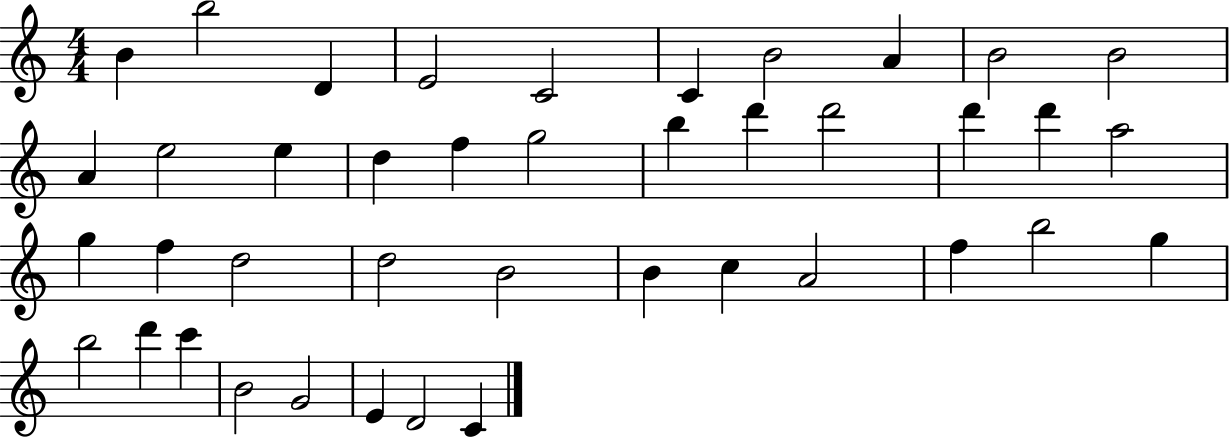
X:1
T:
M:4/4
L:1/8
K:C
B2 b4 D2 | E4 C4 | C2 B4 A2 | B4 B4 |
A2 e4 e2 | d2 f2 g4 | b2 d'2 d'4 | d'2 d'2 a4 |
g2 f2 d4 | d4 B4 | B2 c2 A4 | f2 b4 g2 |
b4 d'2 c'2 | B4 G4 | E2 D4 C2 |]